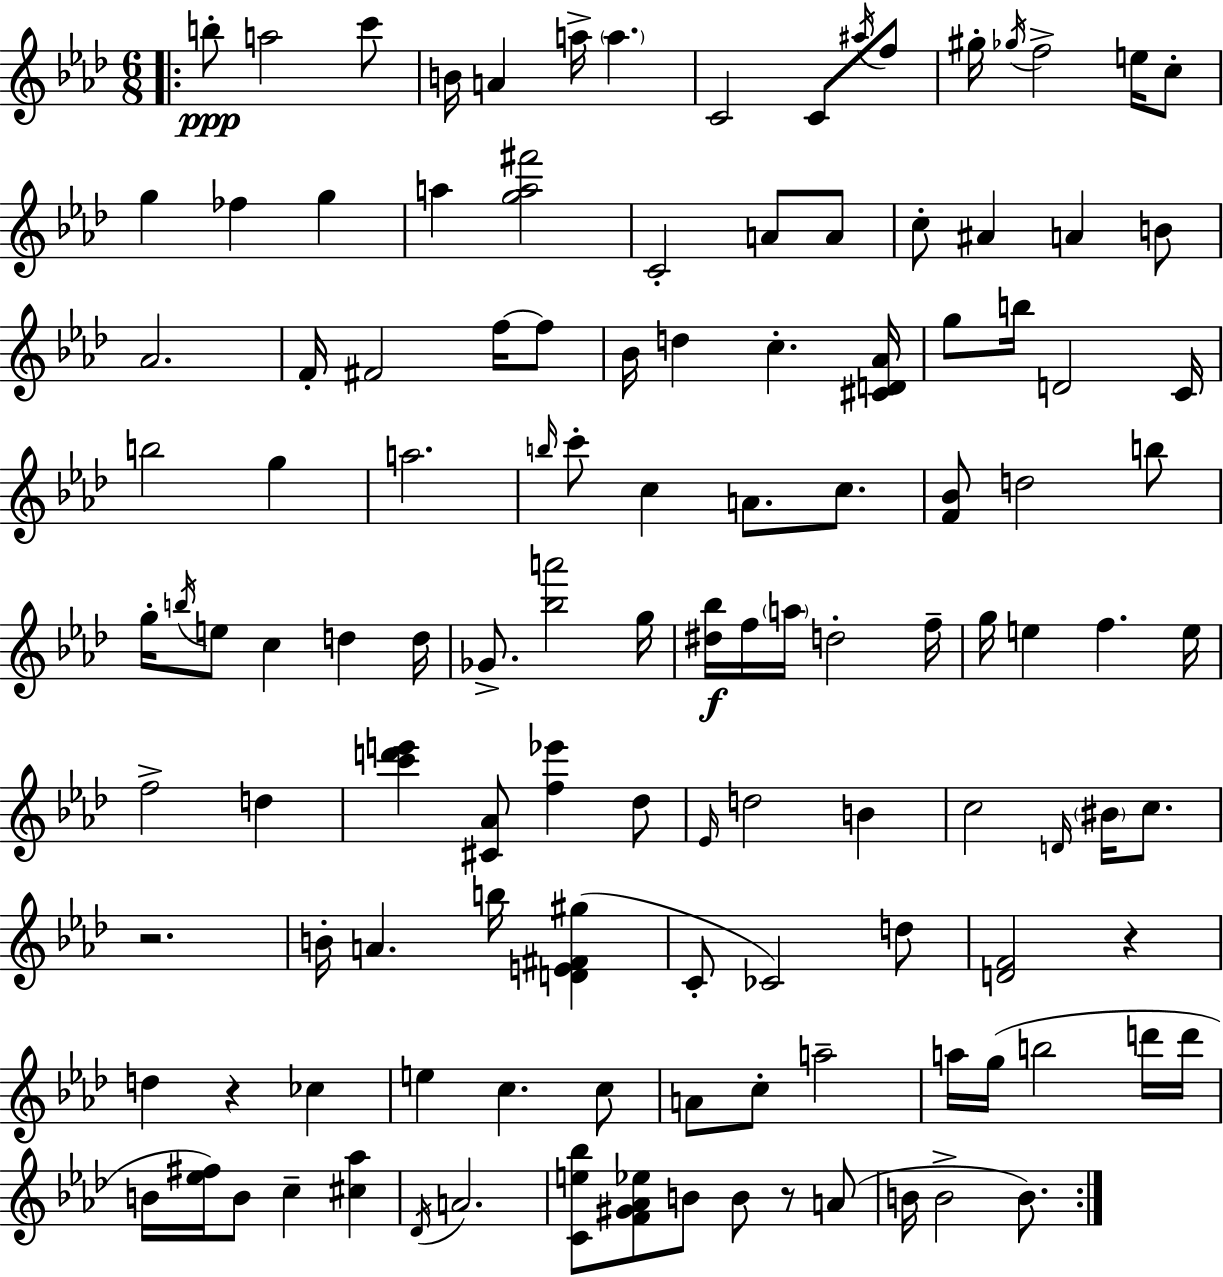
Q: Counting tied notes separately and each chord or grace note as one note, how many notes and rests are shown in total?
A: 123